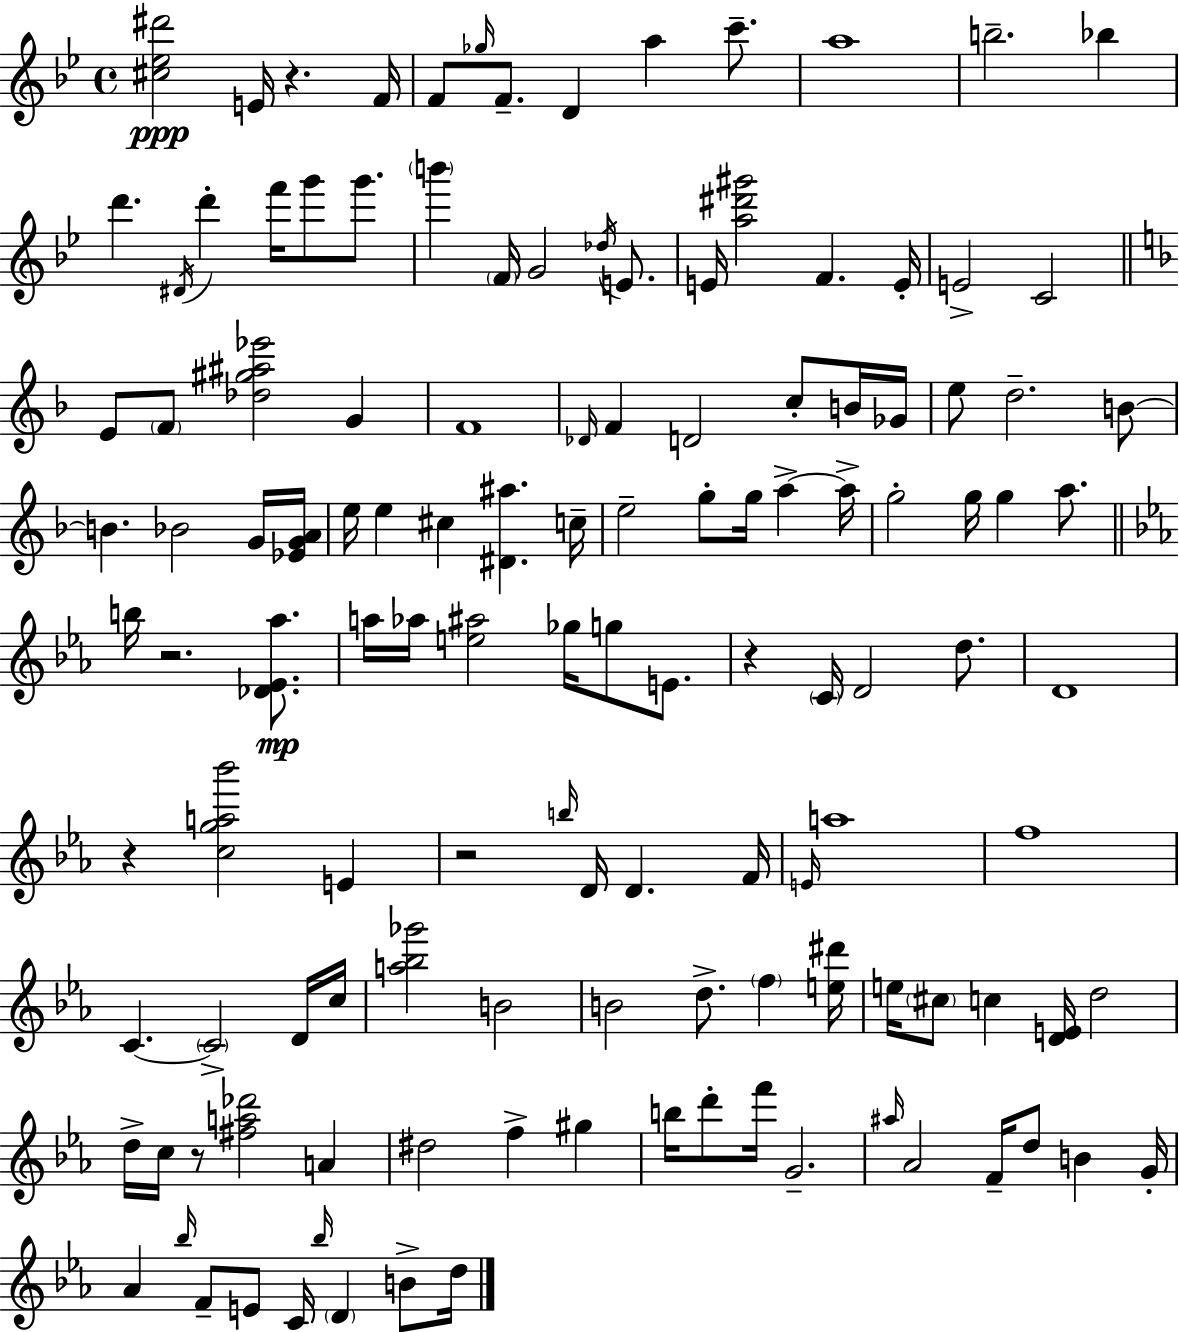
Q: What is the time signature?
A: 4/4